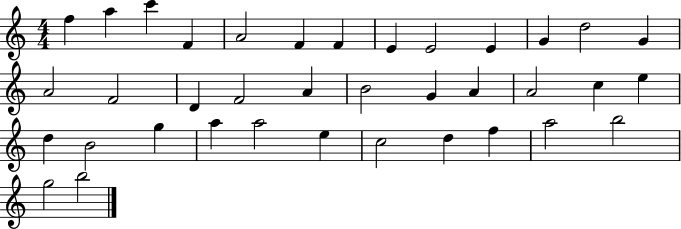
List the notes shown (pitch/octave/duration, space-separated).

F5/q A5/q C6/q F4/q A4/h F4/q F4/q E4/q E4/h E4/q G4/q D5/h G4/q A4/h F4/h D4/q F4/h A4/q B4/h G4/q A4/q A4/h C5/q E5/q D5/q B4/h G5/q A5/q A5/h E5/q C5/h D5/q F5/q A5/h B5/h G5/h B5/h